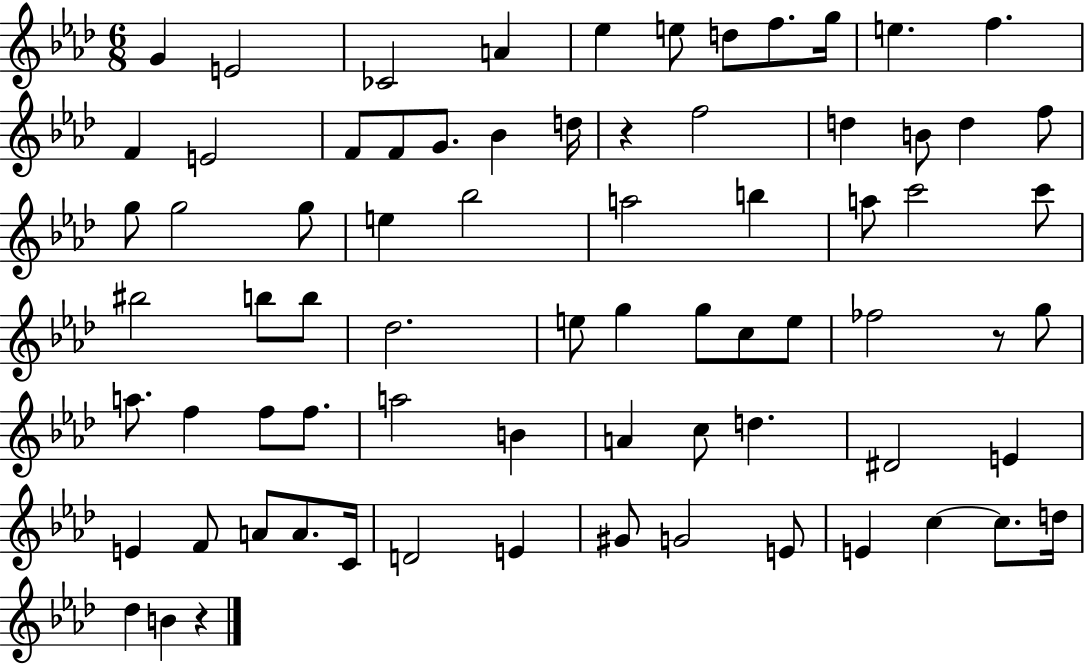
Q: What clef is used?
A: treble